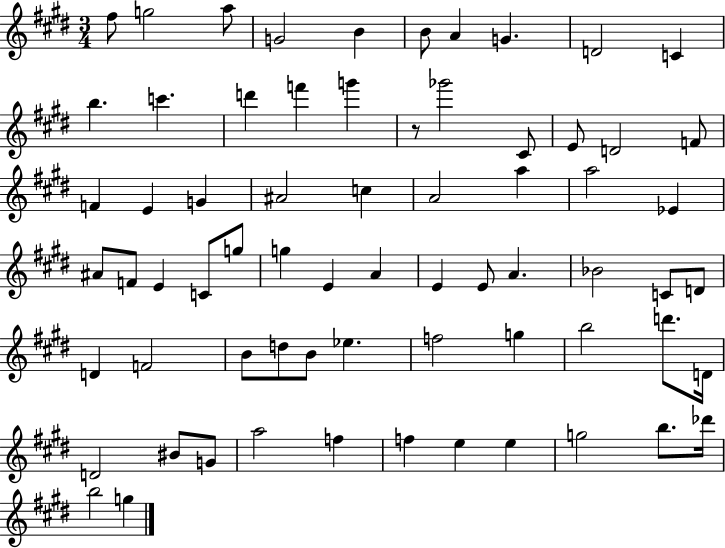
X:1
T:
M:3/4
L:1/8
K:E
f =g4 a | =G4 B2 | B A2 =G3 | =D4 =C2 |
b3 =c'3 | =d'2 =f'2 =g'2 | z _g'4 C | E =D4 =F |
=F2 E2 =G2 | ^A4 =c2 | A4 a2 | a4 _E2 |
^A =F E2 =C =g | =g2 E2 A2 | E2 E A3 | _B4 =C =D |
=D2 =F4 | B =d B _e3 | =f4 =g2 | b4 =d'3/2 =D/2 |
=D4 ^B =G | a4 =f2 | =f2 e2 e2 | =g4 b3/2 _d'/2 |
b4 =g2 |]